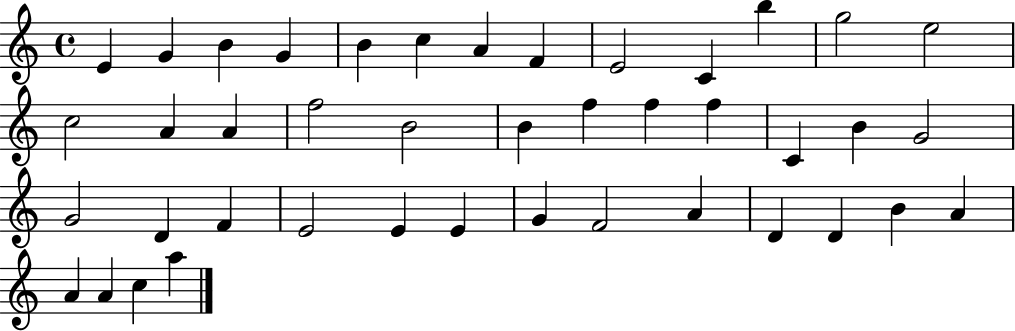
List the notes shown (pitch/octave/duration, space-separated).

E4/q G4/q B4/q G4/q B4/q C5/q A4/q F4/q E4/h C4/q B5/q G5/h E5/h C5/h A4/q A4/q F5/h B4/h B4/q F5/q F5/q F5/q C4/q B4/q G4/h G4/h D4/q F4/q E4/h E4/q E4/q G4/q F4/h A4/q D4/q D4/q B4/q A4/q A4/q A4/q C5/q A5/q